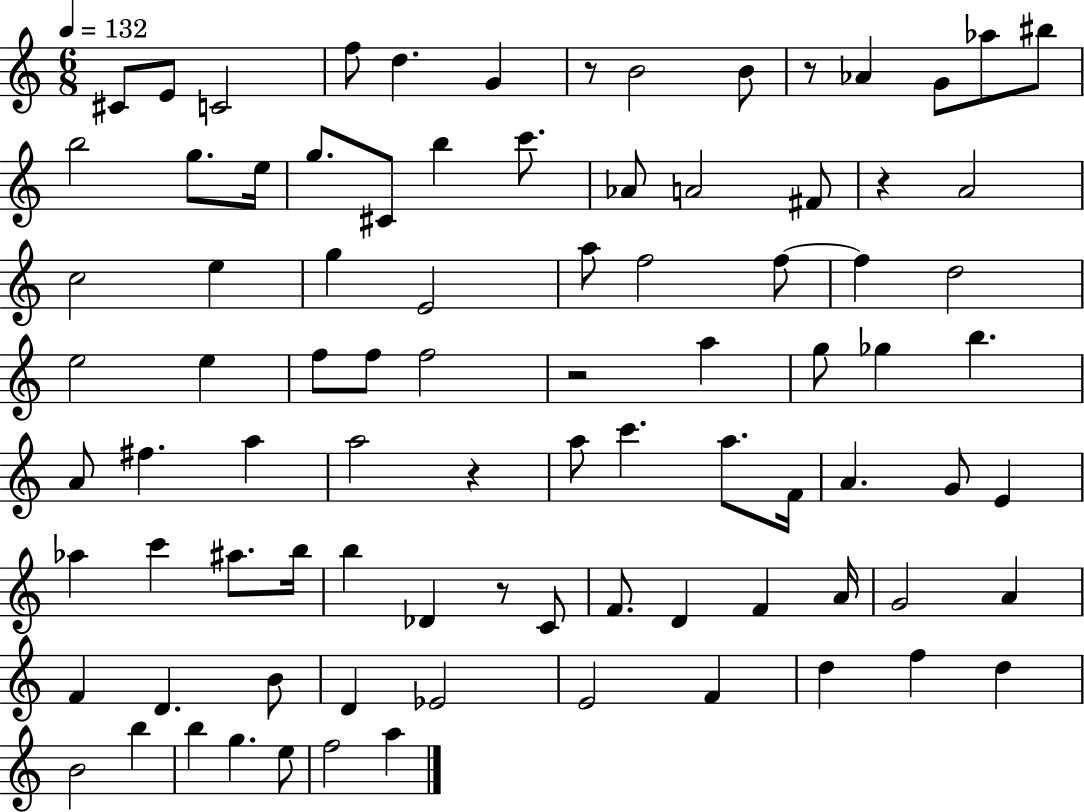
X:1
T:
M:6/8
L:1/8
Q:1/4=132
K:C
^C E =C4 | f d3 G2 | z B4 B | z _A2 G _a ^b |
b4 g3/2 e/2 | g3/2 ^C b2 =c'3/2 | _A =A4 ^F | z2 A4 |
c4 e2 | g2 E4 | a f4 f- | f2 d4 |
e4 e2 | f f f4 | z4 a2 | g _g2 b3 |
A ^f3 a2 | a4 z2 | a c'3 a3/2 F/2 | A3 G E2 |
_a2 c'2 ^a3/2 b/2 | b2 _D2 z C | F3/2 D2 F2 A/2 | G4 A2 |
F2 D3 B | D2 _E4 | E4 F2 | d2 f2 d2 |
B4 b2 | b2 g3 e | f4 a2 |]